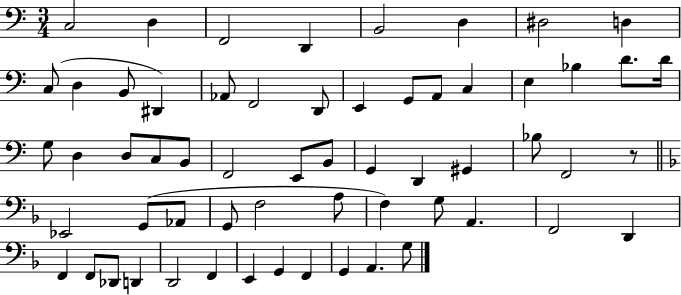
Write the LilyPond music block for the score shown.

{
  \clef bass
  \numericTimeSignature
  \time 3/4
  \key c \major
  c2 d4 | f,2 d,4 | b,2 d4 | dis2 d4 | \break c8( d4 b,8 dis,4) | aes,8 f,2 d,8 | e,4 g,8 a,8 c4 | e4 bes4 d'8. d'16 | \break g8 d4 d8 c8 b,8 | f,2 e,8 b,8 | g,4 d,4 gis,4 | bes8 f,2 r8 | \break \bar "||" \break \key f \major ees,2 g,8( aes,8 | g,8 f2 a8 | f4) g8 a,4. | f,2 d,4 | \break f,4 f,8 des,8 d,4 | d,2 f,4 | e,4 g,4 f,4 | g,4 a,4. g8 | \break \bar "|."
}